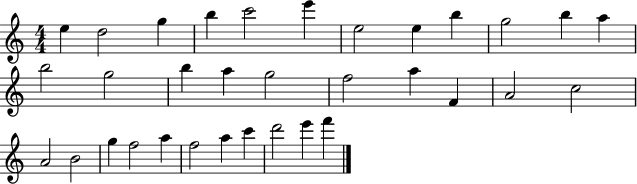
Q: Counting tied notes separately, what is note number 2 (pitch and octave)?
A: D5